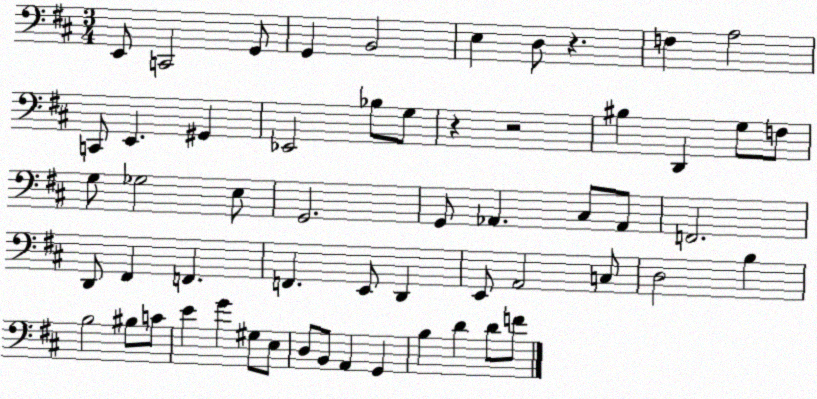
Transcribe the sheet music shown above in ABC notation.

X:1
T:
M:3/4
L:1/8
K:D clef=bass
E,, =C,,4 G,, | G,,2 B,,4 | E,2 D, z3 | =F,2 A,4 |
=C,, E,,3 ^G,,2 | _E,,4 _B, G, | z2 z4 | ^B,2 D,,2 G, =F, |
G, _G,4 E, | G,,6 | G,, _A,,3 C, _A,, | =F,,6 |
D,, F,,2 =F,,3 | =F,,3 E,, D,,2 | E,, A,,4 =C, | D,4 B,2 |
B,4 ^B, =C | E2 G2 ^G, E, | D, B,, A,,2 G,,2 | B,2 D2 D =F |]